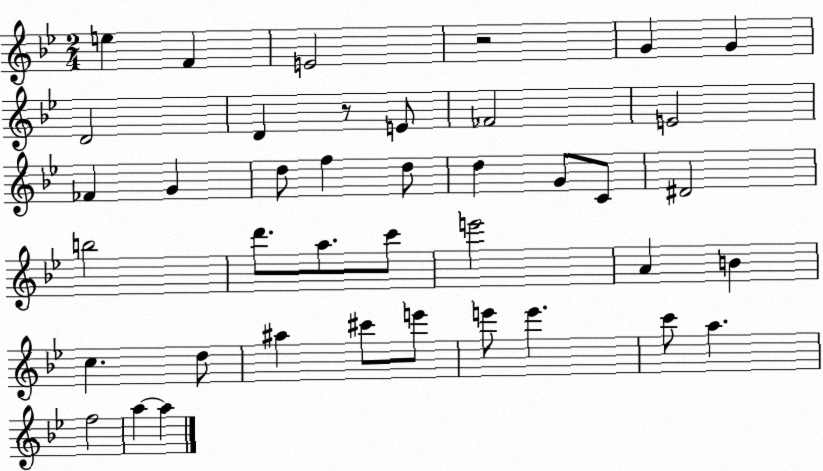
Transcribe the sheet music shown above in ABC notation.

X:1
T:
M:2/4
L:1/8
K:Bb
=e2 F2 | =E4 | z4 | G2 G2 |
D4 | D2 z =E | _F4 | =E4 |
_F2 G2 | d f2 d | d2 G C | ^D4 |
=b4 | d'3/2 a3/2 c' | =e'4 | A2 =B2 |
c3 d | ^a2 ^c' =e' | =e' =e'3 | c' a3 |
f4 | a2- a2 |]